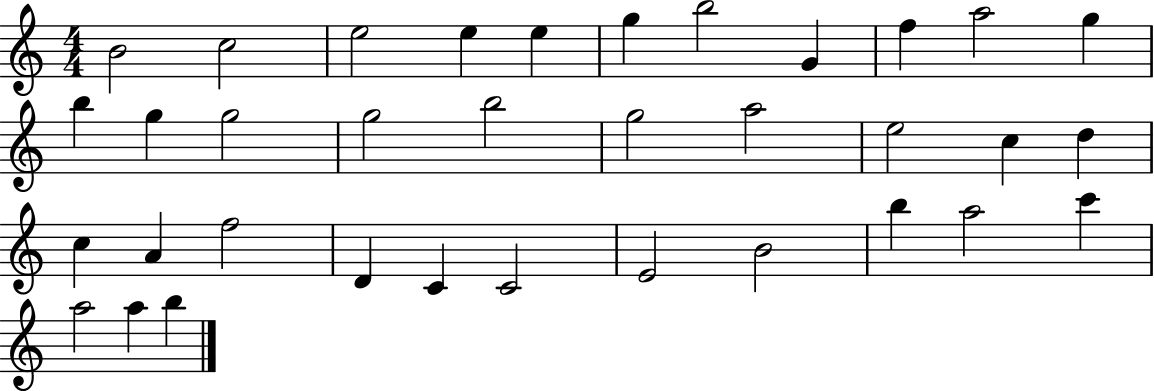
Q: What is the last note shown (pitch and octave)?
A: B5